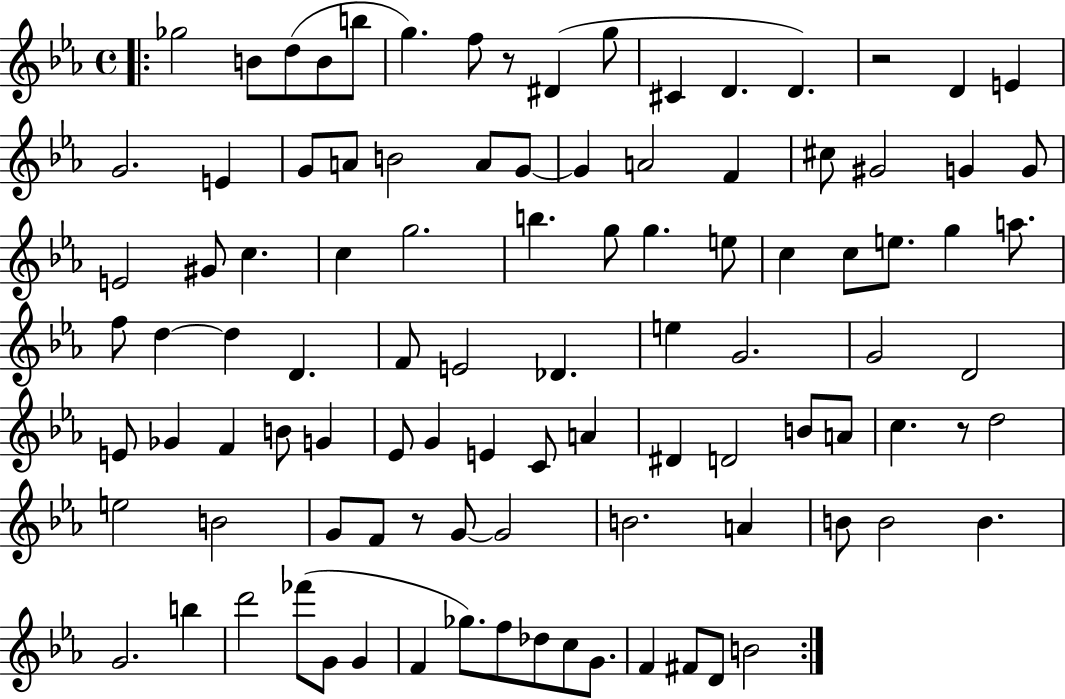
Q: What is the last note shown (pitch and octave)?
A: B4